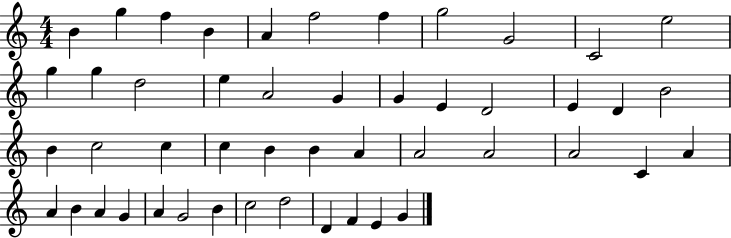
X:1
T:
M:4/4
L:1/8
K:C
B2 g2 f2 B2 | A2 f4 f2 | g4 G4 | C4 e4 |
g2 g2 d4 | e2 A4 G2 | G2 E2 D4 | E2 D2 B4 |
B2 c4 c2 | c2 B2 B2 A2 | A4 A4 | A4 C2 A2 |
A2 B2 A2 G2 | A2 G4 B2 | c4 d4 | D2 F2 E2 G2 |]